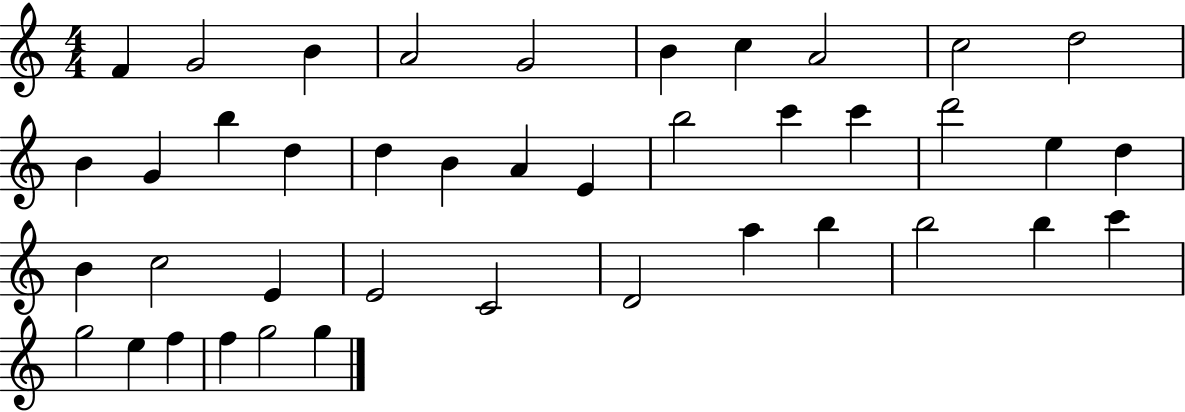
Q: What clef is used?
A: treble